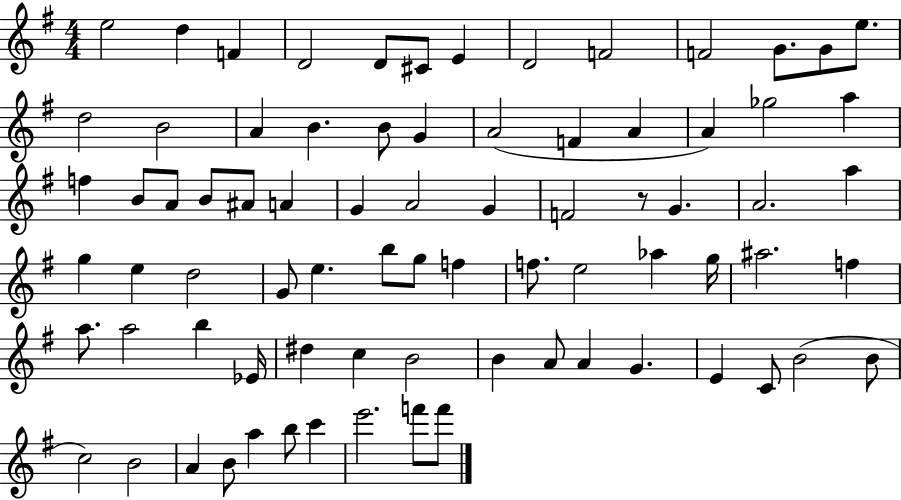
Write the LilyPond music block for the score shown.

{
  \clef treble
  \numericTimeSignature
  \time 4/4
  \key g \major
  e''2 d''4 f'4 | d'2 d'8 cis'8 e'4 | d'2 f'2 | f'2 g'8. g'8 e''8. | \break d''2 b'2 | a'4 b'4. b'8 g'4 | a'2( f'4 a'4 | a'4) ges''2 a''4 | \break f''4 b'8 a'8 b'8 ais'8 a'4 | g'4 a'2 g'4 | f'2 r8 g'4. | a'2. a''4 | \break g''4 e''4 d''2 | g'8 e''4. b''8 g''8 f''4 | f''8. e''2 aes''4 g''16 | ais''2. f''4 | \break a''8. a''2 b''4 ees'16 | dis''4 c''4 b'2 | b'4 a'8 a'4 g'4. | e'4 c'8 b'2( b'8 | \break c''2) b'2 | a'4 b'8 a''4 b''8 c'''4 | e'''2. f'''8 f'''8 | \bar "|."
}